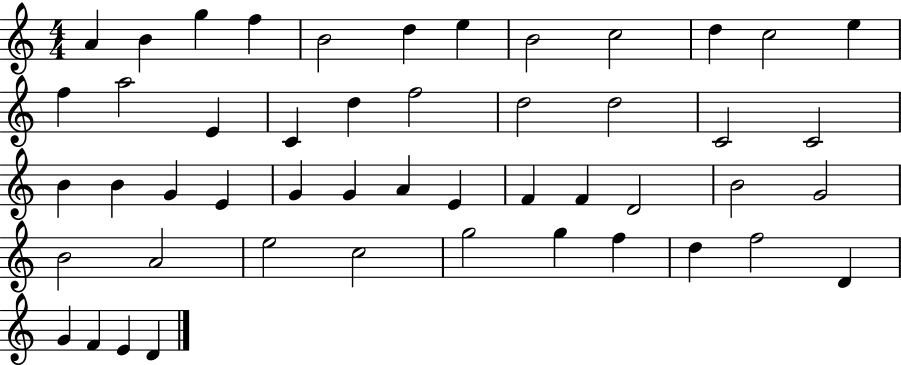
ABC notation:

X:1
T:
M:4/4
L:1/8
K:C
A2 B2 g2 f2 | B4 d2 e2 | B4 c4 | d2 c4 e2 |
f2 a4 E2 | C2 d2 f4 | d4 d4 | C4 C4 |
B2 B2 G2 E2 | G2 G2 A2 E2 | F2 F2 D4 | B4 G4 |
B4 A4 | e4 c4 | g4 g2 f2 | d2 f4 D2 |
G2 F2 E2 D2 |]